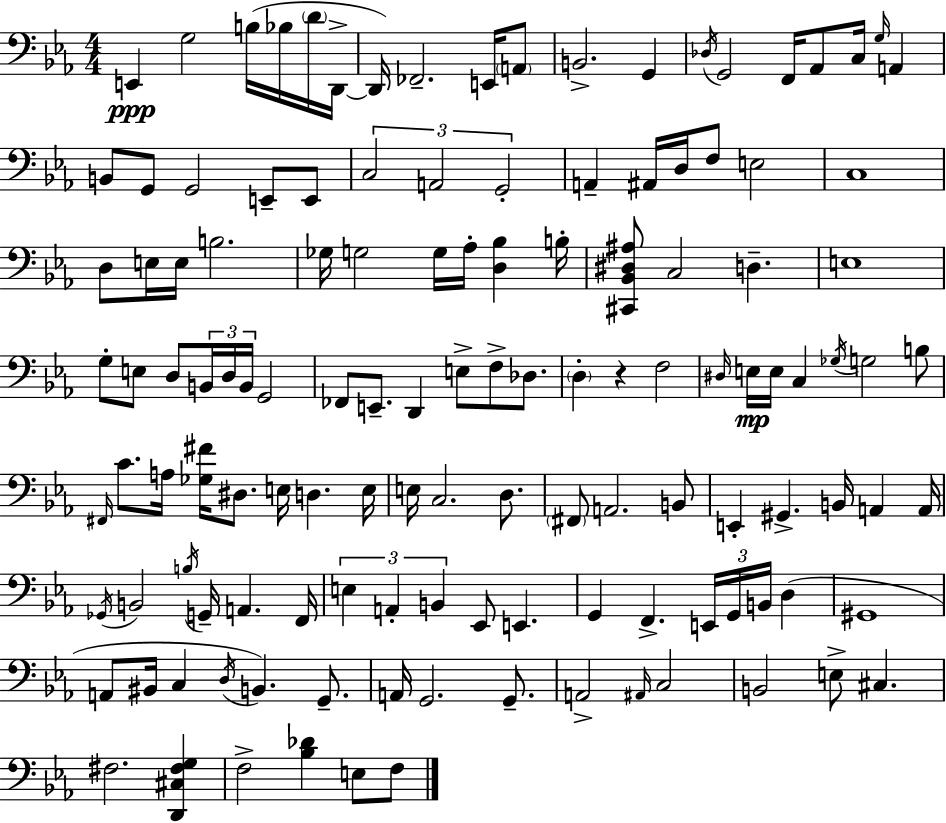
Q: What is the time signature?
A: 4/4